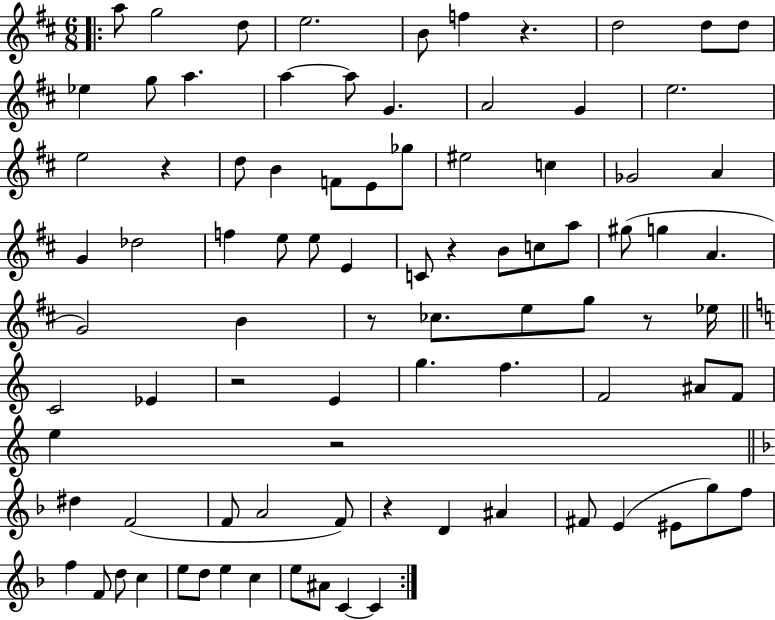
A5/e G5/h D5/e E5/h. B4/e F5/q R/q. D5/h D5/e D5/e Eb5/q G5/e A5/q. A5/q A5/e G4/q. A4/h G4/q E5/h. E5/h R/q D5/e B4/q F4/e E4/e Gb5/e E#5/h C5/q Gb4/h A4/q G4/q Db5/h F5/q E5/e E5/e E4/q C4/e R/q B4/e C5/e A5/e G#5/e G5/q A4/q. G4/h B4/q R/e Cb5/e. E5/e G5/e R/e Eb5/s C4/h Eb4/q R/h E4/q G5/q. F5/q. F4/h A#4/e F4/e E5/q R/h D#5/q F4/h F4/e A4/h F4/e R/q D4/q A#4/q F#4/e E4/q E#4/e G5/e F5/e F5/q F4/e D5/e C5/q E5/e D5/e E5/q C5/q E5/e A#4/e C4/q C4/q